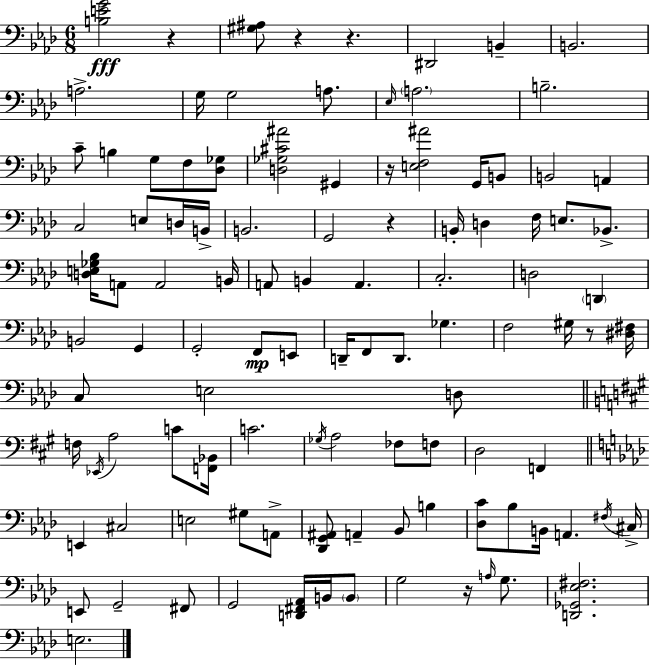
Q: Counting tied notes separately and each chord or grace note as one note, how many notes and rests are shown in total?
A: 106